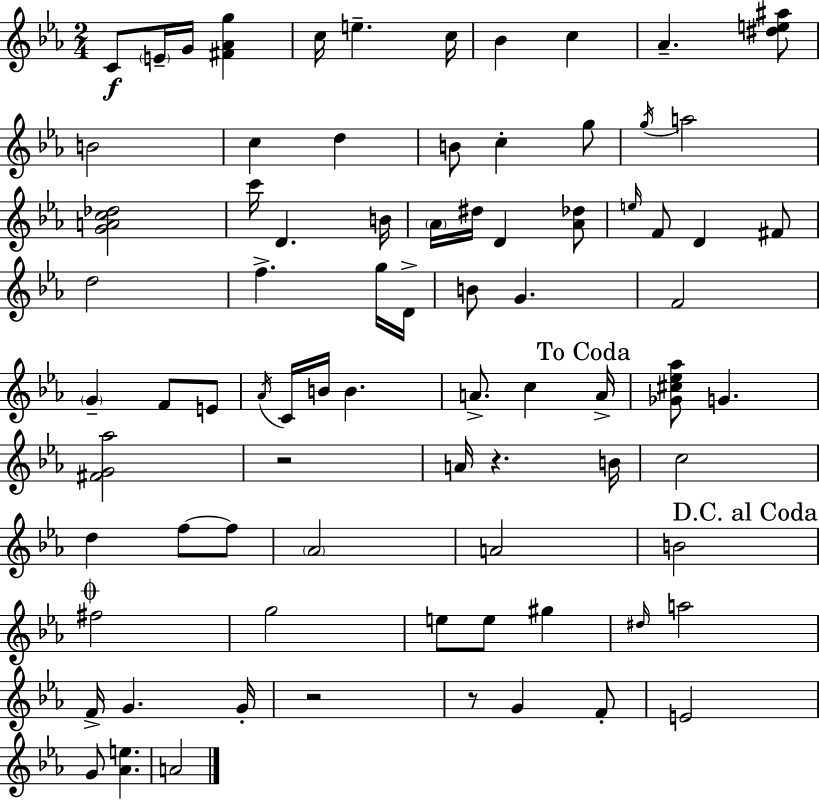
{
  \clef treble
  \numericTimeSignature
  \time 2/4
  \key ees \major
  c'8\f \parenthesize e'16-- g'16 <fis' aes' g''>4 | c''16 e''4.-- c''16 | bes'4 c''4 | aes'4.-- <dis'' e'' ais''>8 | \break b'2 | c''4 d''4 | b'8 c''4-. g''8 | \acciaccatura { g''16 } a''2 | \break <g' a' c'' des''>2 | c'''16 d'4. b'16 | \parenthesize aes'16 dis''16 d'4 <aes' des''>8 | \grace { e''16 } f'8 d'4 fis'8 | \break d''2 | f''4.-> g''16 d'16-> | b'8 g'4. | f'2 | \break \parenthesize g'4-- f'8 e'8 | \acciaccatura { aes'16 } c'16 b'16 b'4. | a'8.-> c''4 a'16-> | \once \override Score.RehearsalMark.break-visibility = #begin-of-line-invisible \once \override Score.RehearsalMark.self-alignment-X = #RIGHT \mark "To Coda" <ges' cis'' ees'' aes''>8 g'4. | \break <fis' g' aes''>2 | r2 | a'16 r4. b'16 | c''2 | \break d''4 f''8~ f''8 | \parenthesize aes'2 | a'2 | b'2 | \break \once \override Score.RehearsalMark.break-visibility = #begin-of-line-invisible \once \override Score.RehearsalMark.self-alignment-X = #RIGHT \mark "D.C. al Coda" <>^\markup { \musicglyph "scripts.coda" } fis''2 | g''2 | e''8 e''8 gis''4 | \grace { dis''16 } a''2 | \break f'16-> g'4. g'16-. | r2 | r8 g'4 f'8-. | e'2 | \break g'8 <aes' e''>4. | a'2 | \bar "|."
}